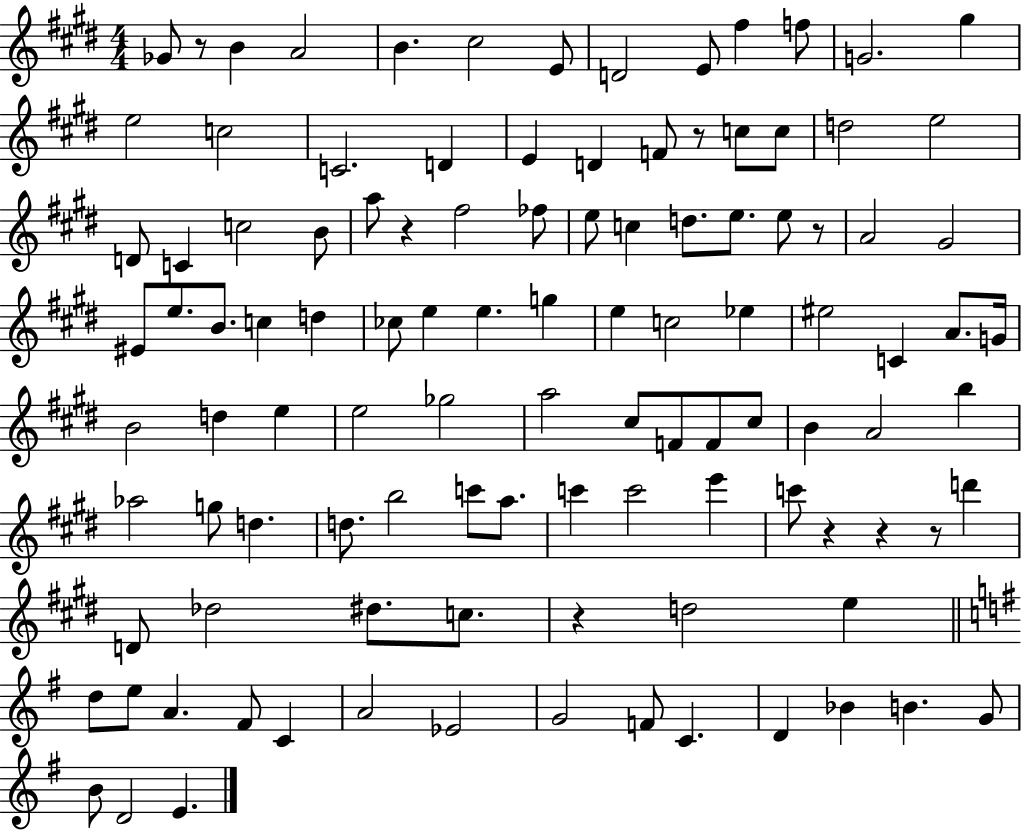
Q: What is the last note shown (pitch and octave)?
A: E4